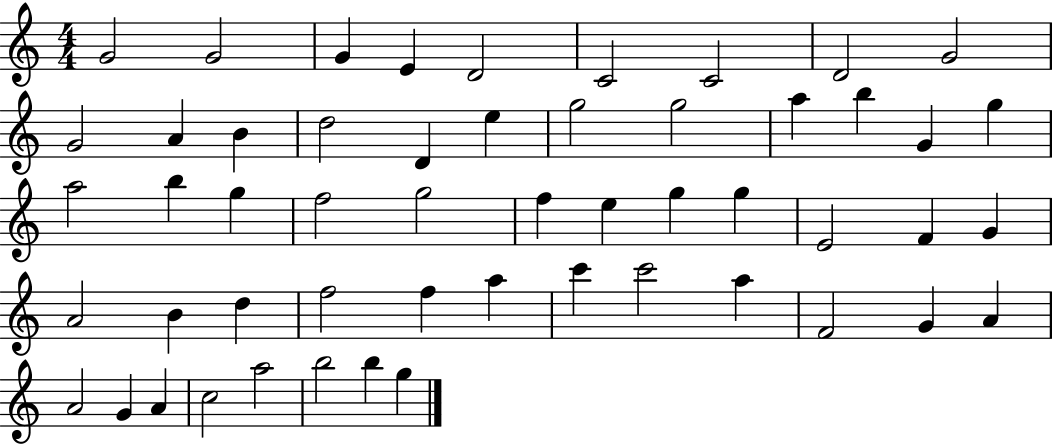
X:1
T:
M:4/4
L:1/8
K:C
G4 G4 | G2 E2 D4 | C4 C4 | D4 G4 |
G4 A2 B2 | d4 D2 e2 | g4 g4 | a2 b2 G2 g2 |
a4 b2 g2 | f4 g4 | f2 e2 g2 g2 | E4 F2 G2 |
A4 B2 d2 | f4 f2 a2 | c'2 c'4 a2 | F4 G2 A2 |
A4 G2 A2 | c4 a4 | b4 b2 g2 |]